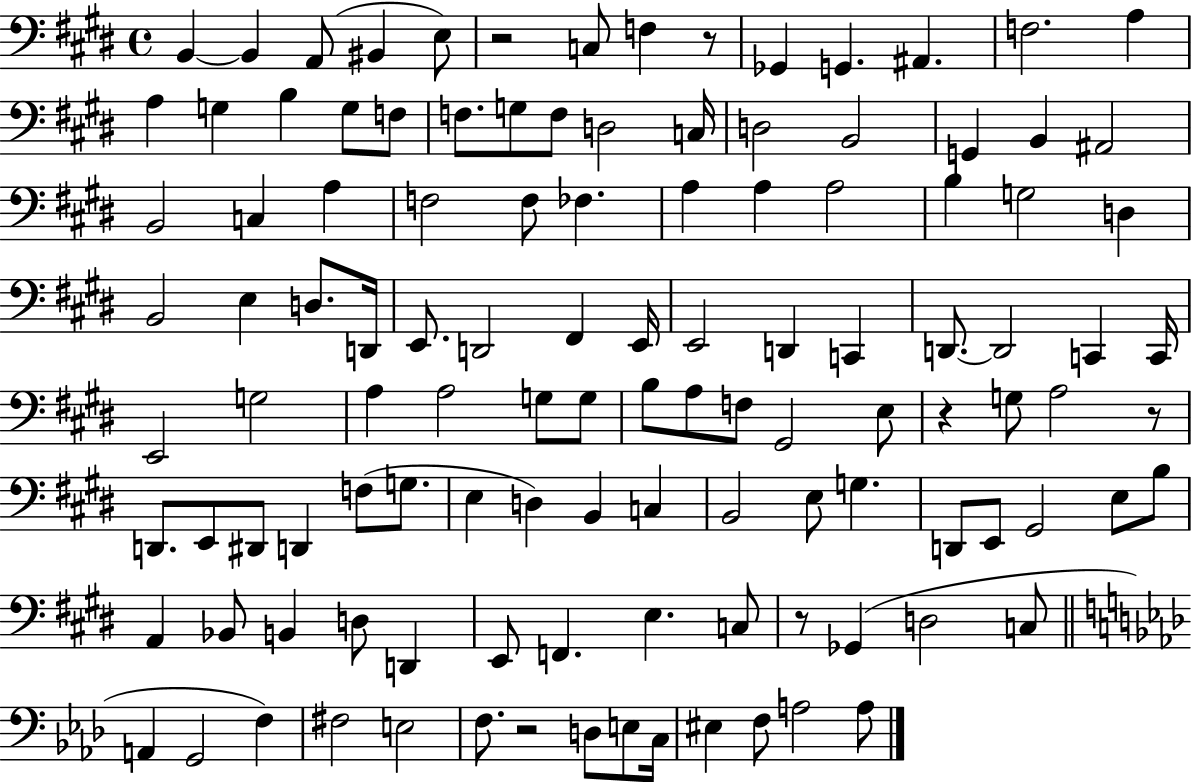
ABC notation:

X:1
T:
M:C
L:1/8
K:E clef=bass
B,,2- B,,2 (A,, ^B,,2 E,) | z4 =C, =F,2 z | _G,,2 =G,,3 ^A,,3 | =F,6 A,2 |
A,2 =G,2 B,2 =G, =F, | =F,3/2 =G, =F, =D,4 =C,/2 | =D,4 B,,4 | =G,,2 B,,2 ^A,,4 |
B,,4 =C,2 A,2 | =F,4 =F, _F,3 | A,2 A,2 A,4 | B,2 =G,4 =D,2 |
B,,4 E,2 =D,3/2 =D,,/2 | E,,3/2 =D,,4 F,,2 E,,/2 | E,,4 =D,,2 =C,,2 | =D,,3/2- =D,,4 =C,,2 =C,,/2 |
E,,4 =G,4 | A,2 A,4 =G, =G, | B, A, =F, G,,4 E, | z2 =G, A,4 z |
=D,,3/2 E,, ^D,, =D,,2 (=F, =G,3/2 | E,2 =D,2) B,,2 =C,2 | B,,4 E, =G,3 | =D,, E,, G,,4 E, B, |
A,,2 _B,, =B,,2 =D, =D,,2 | E,, =F,,3 E,3 =C, | z (_G,,2 =D,4 =C, ||
K:Ab clef=bass
=A,,2 G,,4 F,2) | ^F,4 =E,4 | F,3/2 z4 =D, =E, C,/2 | ^E,2 F, =A,4 =A, |]